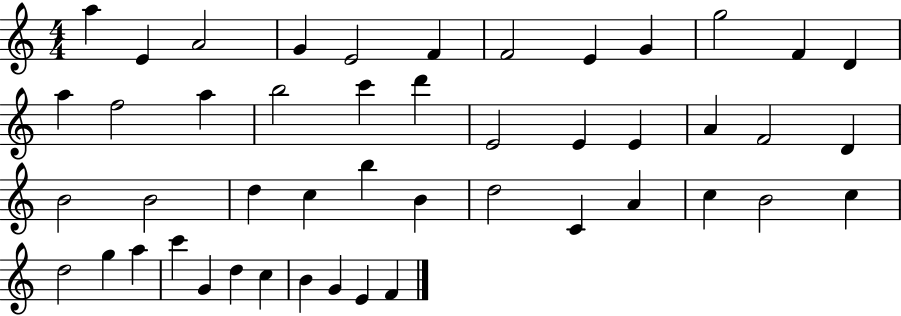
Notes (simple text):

A5/q E4/q A4/h G4/q E4/h F4/q F4/h E4/q G4/q G5/h F4/q D4/q A5/q F5/h A5/q B5/h C6/q D6/q E4/h E4/q E4/q A4/q F4/h D4/q B4/h B4/h D5/q C5/q B5/q B4/q D5/h C4/q A4/q C5/q B4/h C5/q D5/h G5/q A5/q C6/q G4/q D5/q C5/q B4/q G4/q E4/q F4/q